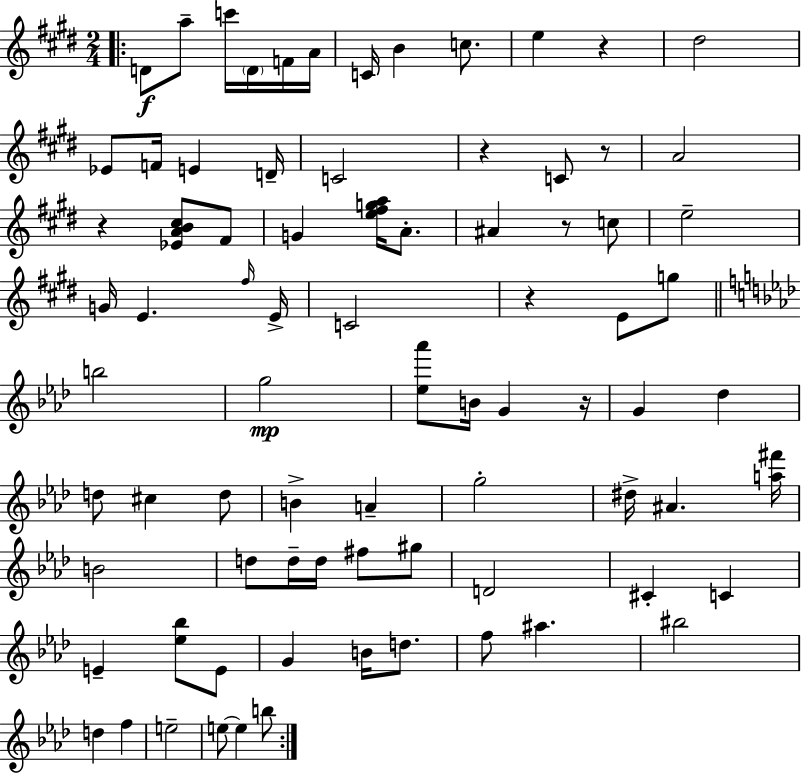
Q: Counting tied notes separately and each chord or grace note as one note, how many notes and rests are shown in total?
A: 80